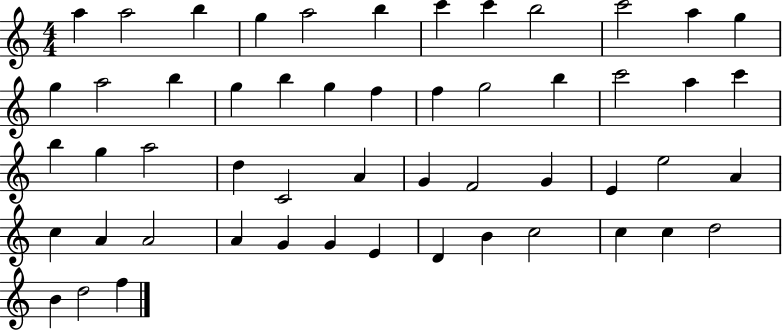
X:1
T:
M:4/4
L:1/8
K:C
a2 a4 b2 | g2 a4 b2 | c'2 c'2 b4 | c'4 a2 g2 |
g2 a4 b2 | g2 b2 g2 f2 | f2 g4 b2 | c'4 a2 c'2 |
b2 g2 a4 | d2 C4 A2 | G2 F4 G2 | E2 e4 A2 |
c2 A2 A4 | A2 G2 G2 E2 | D2 B2 c4 | c2 c2 d4 |
B2 d4 f2 |]